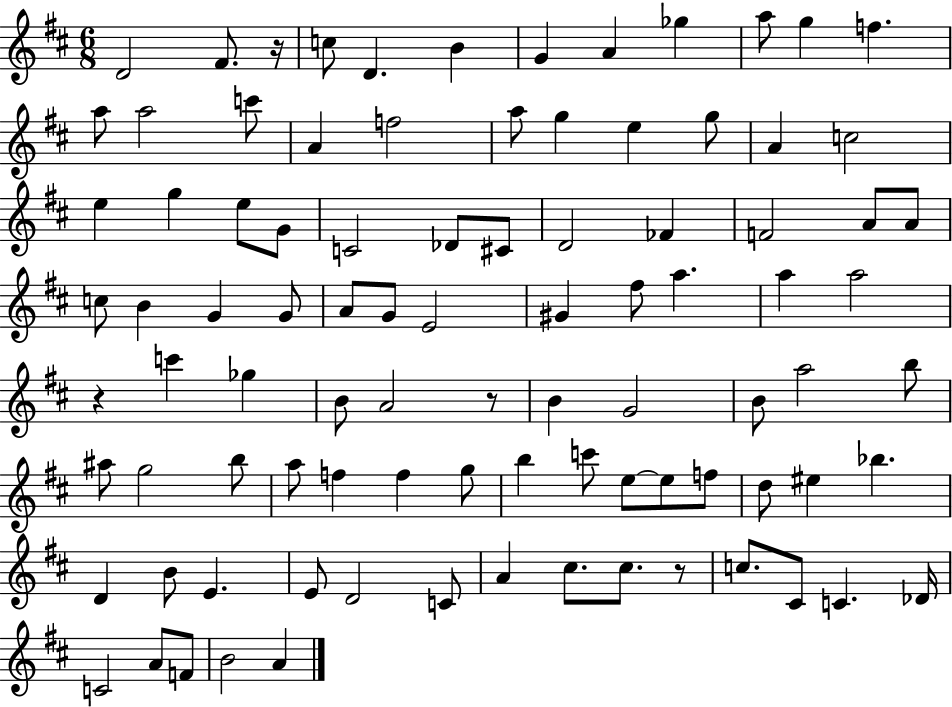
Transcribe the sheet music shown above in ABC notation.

X:1
T:
M:6/8
L:1/8
K:D
D4 F3/2 z/2 | =c D3 B2 | G2 A2 _g2 | a g2 =f3 |
a a4 =c' | A2 =f4 | a g2 e2 g | A2 =c4 |
e2 g2 e G | =C4 _D ^C | D4 _F2 | =F4 A A |
=c B2 G2 G | A G E4 | ^G2 f a3 | a2 a4 |
z2 =c'2 _g2 | B A4 z | B2 G4 | B a4 b |
^a g4 b | a =f2 =f2 g | b2 =c' e- e =f | d ^e2 _b3 |
D2 B E3 | E D4 =C | A2 c3/2 c3/2 z | =c3/2 ^C =C3 _D/2 |
=C4 A =F | B4 A2 |]